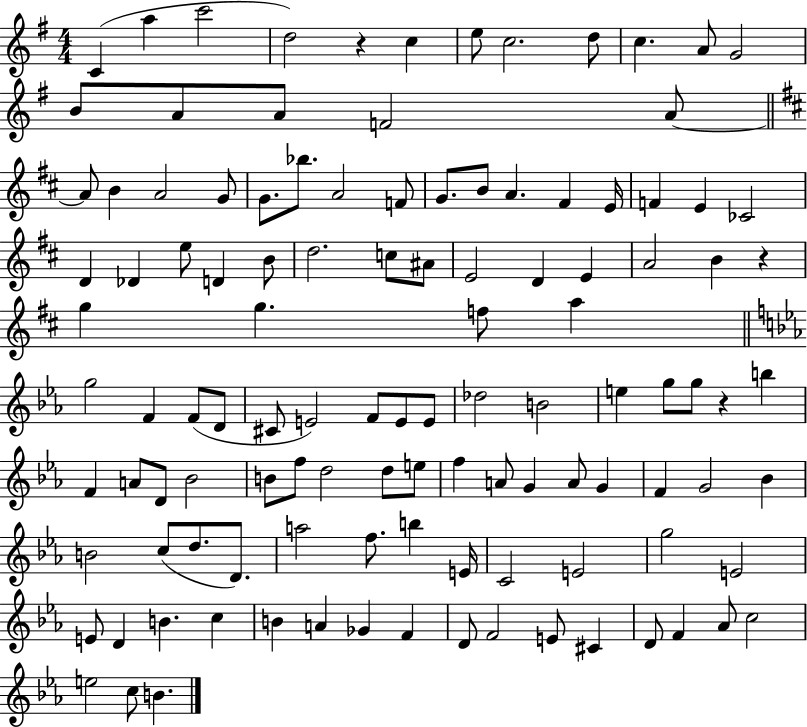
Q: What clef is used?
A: treble